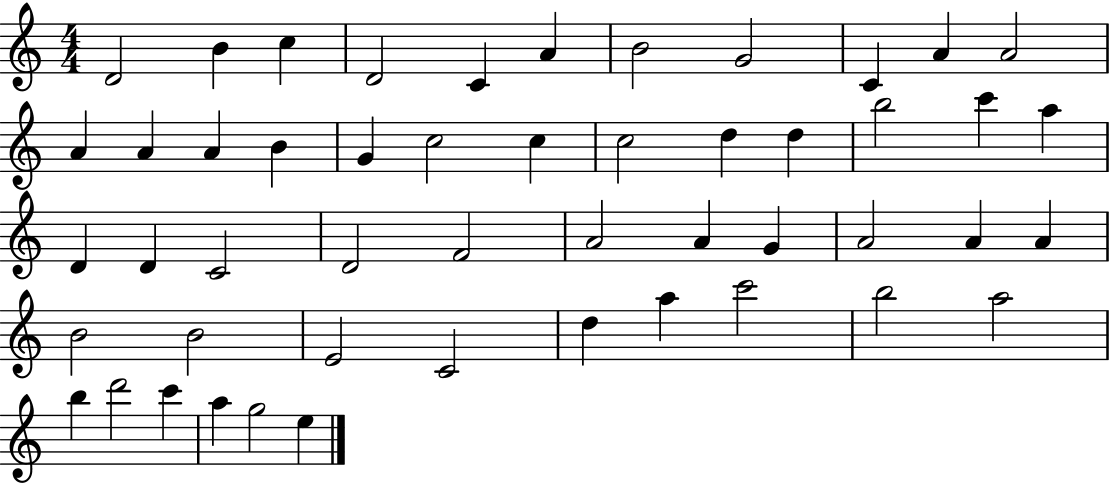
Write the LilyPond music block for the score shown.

{
  \clef treble
  \numericTimeSignature
  \time 4/4
  \key c \major
  d'2 b'4 c''4 | d'2 c'4 a'4 | b'2 g'2 | c'4 a'4 a'2 | \break a'4 a'4 a'4 b'4 | g'4 c''2 c''4 | c''2 d''4 d''4 | b''2 c'''4 a''4 | \break d'4 d'4 c'2 | d'2 f'2 | a'2 a'4 g'4 | a'2 a'4 a'4 | \break b'2 b'2 | e'2 c'2 | d''4 a''4 c'''2 | b''2 a''2 | \break b''4 d'''2 c'''4 | a''4 g''2 e''4 | \bar "|."
}